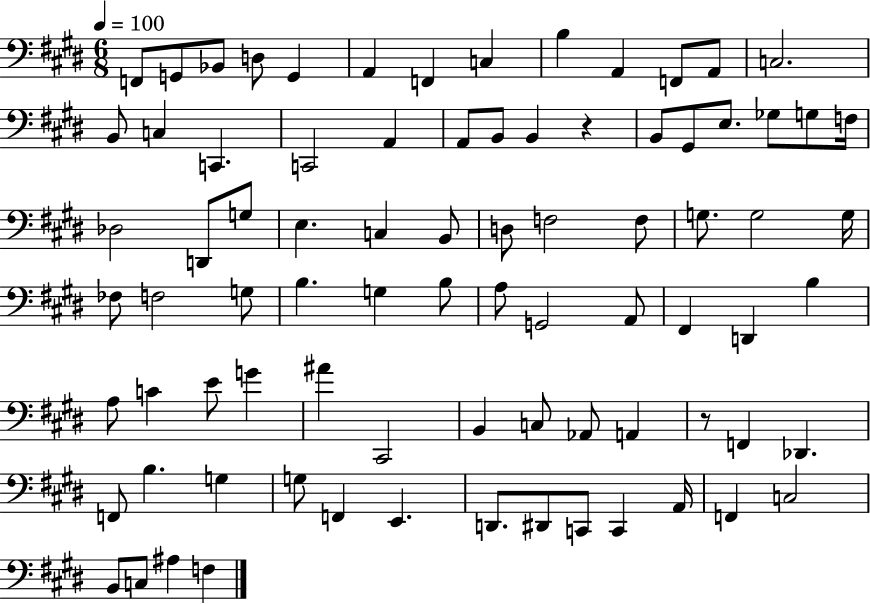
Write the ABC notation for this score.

X:1
T:
M:6/8
L:1/8
Q:1/4=100
K:E clef=bass
=F,, =G,, _B,, =D, =G,,2 | A,,2 =F,,2 =C,2 | B,2 A,,2 =F,, A,, | =C,6 |
B,, =C,2 =C,,3 | =C,,4 A,,2 | A,, B,, B,,2 z2 | B,, G,, E,3/2 _G, =G, =F,/2 |
_D,4 =D,, =G, | E,3 =C,2 B,, | =D, =F,4 =F, | =G,3/2 =G,4 =G,/2 |
_F, =F,4 =G, | B,3 =G,2 B, | A, =G,,4 A,, | F,,2 =D,,2 B,2 |
A, =C2 E =G2 | ^A2 C,,4 | B,,2 =C, _A,, =A,,2 | z =F,,2 _D,,3 |
=F,, B,3 =G,2 | =G, =F,,2 E,,3 | =D,,3/2 ^D,, =C,, =C,,2 A,,/2 | =F,,2 =C,4 |
B,, =C, ^A,2 =F,2 |]